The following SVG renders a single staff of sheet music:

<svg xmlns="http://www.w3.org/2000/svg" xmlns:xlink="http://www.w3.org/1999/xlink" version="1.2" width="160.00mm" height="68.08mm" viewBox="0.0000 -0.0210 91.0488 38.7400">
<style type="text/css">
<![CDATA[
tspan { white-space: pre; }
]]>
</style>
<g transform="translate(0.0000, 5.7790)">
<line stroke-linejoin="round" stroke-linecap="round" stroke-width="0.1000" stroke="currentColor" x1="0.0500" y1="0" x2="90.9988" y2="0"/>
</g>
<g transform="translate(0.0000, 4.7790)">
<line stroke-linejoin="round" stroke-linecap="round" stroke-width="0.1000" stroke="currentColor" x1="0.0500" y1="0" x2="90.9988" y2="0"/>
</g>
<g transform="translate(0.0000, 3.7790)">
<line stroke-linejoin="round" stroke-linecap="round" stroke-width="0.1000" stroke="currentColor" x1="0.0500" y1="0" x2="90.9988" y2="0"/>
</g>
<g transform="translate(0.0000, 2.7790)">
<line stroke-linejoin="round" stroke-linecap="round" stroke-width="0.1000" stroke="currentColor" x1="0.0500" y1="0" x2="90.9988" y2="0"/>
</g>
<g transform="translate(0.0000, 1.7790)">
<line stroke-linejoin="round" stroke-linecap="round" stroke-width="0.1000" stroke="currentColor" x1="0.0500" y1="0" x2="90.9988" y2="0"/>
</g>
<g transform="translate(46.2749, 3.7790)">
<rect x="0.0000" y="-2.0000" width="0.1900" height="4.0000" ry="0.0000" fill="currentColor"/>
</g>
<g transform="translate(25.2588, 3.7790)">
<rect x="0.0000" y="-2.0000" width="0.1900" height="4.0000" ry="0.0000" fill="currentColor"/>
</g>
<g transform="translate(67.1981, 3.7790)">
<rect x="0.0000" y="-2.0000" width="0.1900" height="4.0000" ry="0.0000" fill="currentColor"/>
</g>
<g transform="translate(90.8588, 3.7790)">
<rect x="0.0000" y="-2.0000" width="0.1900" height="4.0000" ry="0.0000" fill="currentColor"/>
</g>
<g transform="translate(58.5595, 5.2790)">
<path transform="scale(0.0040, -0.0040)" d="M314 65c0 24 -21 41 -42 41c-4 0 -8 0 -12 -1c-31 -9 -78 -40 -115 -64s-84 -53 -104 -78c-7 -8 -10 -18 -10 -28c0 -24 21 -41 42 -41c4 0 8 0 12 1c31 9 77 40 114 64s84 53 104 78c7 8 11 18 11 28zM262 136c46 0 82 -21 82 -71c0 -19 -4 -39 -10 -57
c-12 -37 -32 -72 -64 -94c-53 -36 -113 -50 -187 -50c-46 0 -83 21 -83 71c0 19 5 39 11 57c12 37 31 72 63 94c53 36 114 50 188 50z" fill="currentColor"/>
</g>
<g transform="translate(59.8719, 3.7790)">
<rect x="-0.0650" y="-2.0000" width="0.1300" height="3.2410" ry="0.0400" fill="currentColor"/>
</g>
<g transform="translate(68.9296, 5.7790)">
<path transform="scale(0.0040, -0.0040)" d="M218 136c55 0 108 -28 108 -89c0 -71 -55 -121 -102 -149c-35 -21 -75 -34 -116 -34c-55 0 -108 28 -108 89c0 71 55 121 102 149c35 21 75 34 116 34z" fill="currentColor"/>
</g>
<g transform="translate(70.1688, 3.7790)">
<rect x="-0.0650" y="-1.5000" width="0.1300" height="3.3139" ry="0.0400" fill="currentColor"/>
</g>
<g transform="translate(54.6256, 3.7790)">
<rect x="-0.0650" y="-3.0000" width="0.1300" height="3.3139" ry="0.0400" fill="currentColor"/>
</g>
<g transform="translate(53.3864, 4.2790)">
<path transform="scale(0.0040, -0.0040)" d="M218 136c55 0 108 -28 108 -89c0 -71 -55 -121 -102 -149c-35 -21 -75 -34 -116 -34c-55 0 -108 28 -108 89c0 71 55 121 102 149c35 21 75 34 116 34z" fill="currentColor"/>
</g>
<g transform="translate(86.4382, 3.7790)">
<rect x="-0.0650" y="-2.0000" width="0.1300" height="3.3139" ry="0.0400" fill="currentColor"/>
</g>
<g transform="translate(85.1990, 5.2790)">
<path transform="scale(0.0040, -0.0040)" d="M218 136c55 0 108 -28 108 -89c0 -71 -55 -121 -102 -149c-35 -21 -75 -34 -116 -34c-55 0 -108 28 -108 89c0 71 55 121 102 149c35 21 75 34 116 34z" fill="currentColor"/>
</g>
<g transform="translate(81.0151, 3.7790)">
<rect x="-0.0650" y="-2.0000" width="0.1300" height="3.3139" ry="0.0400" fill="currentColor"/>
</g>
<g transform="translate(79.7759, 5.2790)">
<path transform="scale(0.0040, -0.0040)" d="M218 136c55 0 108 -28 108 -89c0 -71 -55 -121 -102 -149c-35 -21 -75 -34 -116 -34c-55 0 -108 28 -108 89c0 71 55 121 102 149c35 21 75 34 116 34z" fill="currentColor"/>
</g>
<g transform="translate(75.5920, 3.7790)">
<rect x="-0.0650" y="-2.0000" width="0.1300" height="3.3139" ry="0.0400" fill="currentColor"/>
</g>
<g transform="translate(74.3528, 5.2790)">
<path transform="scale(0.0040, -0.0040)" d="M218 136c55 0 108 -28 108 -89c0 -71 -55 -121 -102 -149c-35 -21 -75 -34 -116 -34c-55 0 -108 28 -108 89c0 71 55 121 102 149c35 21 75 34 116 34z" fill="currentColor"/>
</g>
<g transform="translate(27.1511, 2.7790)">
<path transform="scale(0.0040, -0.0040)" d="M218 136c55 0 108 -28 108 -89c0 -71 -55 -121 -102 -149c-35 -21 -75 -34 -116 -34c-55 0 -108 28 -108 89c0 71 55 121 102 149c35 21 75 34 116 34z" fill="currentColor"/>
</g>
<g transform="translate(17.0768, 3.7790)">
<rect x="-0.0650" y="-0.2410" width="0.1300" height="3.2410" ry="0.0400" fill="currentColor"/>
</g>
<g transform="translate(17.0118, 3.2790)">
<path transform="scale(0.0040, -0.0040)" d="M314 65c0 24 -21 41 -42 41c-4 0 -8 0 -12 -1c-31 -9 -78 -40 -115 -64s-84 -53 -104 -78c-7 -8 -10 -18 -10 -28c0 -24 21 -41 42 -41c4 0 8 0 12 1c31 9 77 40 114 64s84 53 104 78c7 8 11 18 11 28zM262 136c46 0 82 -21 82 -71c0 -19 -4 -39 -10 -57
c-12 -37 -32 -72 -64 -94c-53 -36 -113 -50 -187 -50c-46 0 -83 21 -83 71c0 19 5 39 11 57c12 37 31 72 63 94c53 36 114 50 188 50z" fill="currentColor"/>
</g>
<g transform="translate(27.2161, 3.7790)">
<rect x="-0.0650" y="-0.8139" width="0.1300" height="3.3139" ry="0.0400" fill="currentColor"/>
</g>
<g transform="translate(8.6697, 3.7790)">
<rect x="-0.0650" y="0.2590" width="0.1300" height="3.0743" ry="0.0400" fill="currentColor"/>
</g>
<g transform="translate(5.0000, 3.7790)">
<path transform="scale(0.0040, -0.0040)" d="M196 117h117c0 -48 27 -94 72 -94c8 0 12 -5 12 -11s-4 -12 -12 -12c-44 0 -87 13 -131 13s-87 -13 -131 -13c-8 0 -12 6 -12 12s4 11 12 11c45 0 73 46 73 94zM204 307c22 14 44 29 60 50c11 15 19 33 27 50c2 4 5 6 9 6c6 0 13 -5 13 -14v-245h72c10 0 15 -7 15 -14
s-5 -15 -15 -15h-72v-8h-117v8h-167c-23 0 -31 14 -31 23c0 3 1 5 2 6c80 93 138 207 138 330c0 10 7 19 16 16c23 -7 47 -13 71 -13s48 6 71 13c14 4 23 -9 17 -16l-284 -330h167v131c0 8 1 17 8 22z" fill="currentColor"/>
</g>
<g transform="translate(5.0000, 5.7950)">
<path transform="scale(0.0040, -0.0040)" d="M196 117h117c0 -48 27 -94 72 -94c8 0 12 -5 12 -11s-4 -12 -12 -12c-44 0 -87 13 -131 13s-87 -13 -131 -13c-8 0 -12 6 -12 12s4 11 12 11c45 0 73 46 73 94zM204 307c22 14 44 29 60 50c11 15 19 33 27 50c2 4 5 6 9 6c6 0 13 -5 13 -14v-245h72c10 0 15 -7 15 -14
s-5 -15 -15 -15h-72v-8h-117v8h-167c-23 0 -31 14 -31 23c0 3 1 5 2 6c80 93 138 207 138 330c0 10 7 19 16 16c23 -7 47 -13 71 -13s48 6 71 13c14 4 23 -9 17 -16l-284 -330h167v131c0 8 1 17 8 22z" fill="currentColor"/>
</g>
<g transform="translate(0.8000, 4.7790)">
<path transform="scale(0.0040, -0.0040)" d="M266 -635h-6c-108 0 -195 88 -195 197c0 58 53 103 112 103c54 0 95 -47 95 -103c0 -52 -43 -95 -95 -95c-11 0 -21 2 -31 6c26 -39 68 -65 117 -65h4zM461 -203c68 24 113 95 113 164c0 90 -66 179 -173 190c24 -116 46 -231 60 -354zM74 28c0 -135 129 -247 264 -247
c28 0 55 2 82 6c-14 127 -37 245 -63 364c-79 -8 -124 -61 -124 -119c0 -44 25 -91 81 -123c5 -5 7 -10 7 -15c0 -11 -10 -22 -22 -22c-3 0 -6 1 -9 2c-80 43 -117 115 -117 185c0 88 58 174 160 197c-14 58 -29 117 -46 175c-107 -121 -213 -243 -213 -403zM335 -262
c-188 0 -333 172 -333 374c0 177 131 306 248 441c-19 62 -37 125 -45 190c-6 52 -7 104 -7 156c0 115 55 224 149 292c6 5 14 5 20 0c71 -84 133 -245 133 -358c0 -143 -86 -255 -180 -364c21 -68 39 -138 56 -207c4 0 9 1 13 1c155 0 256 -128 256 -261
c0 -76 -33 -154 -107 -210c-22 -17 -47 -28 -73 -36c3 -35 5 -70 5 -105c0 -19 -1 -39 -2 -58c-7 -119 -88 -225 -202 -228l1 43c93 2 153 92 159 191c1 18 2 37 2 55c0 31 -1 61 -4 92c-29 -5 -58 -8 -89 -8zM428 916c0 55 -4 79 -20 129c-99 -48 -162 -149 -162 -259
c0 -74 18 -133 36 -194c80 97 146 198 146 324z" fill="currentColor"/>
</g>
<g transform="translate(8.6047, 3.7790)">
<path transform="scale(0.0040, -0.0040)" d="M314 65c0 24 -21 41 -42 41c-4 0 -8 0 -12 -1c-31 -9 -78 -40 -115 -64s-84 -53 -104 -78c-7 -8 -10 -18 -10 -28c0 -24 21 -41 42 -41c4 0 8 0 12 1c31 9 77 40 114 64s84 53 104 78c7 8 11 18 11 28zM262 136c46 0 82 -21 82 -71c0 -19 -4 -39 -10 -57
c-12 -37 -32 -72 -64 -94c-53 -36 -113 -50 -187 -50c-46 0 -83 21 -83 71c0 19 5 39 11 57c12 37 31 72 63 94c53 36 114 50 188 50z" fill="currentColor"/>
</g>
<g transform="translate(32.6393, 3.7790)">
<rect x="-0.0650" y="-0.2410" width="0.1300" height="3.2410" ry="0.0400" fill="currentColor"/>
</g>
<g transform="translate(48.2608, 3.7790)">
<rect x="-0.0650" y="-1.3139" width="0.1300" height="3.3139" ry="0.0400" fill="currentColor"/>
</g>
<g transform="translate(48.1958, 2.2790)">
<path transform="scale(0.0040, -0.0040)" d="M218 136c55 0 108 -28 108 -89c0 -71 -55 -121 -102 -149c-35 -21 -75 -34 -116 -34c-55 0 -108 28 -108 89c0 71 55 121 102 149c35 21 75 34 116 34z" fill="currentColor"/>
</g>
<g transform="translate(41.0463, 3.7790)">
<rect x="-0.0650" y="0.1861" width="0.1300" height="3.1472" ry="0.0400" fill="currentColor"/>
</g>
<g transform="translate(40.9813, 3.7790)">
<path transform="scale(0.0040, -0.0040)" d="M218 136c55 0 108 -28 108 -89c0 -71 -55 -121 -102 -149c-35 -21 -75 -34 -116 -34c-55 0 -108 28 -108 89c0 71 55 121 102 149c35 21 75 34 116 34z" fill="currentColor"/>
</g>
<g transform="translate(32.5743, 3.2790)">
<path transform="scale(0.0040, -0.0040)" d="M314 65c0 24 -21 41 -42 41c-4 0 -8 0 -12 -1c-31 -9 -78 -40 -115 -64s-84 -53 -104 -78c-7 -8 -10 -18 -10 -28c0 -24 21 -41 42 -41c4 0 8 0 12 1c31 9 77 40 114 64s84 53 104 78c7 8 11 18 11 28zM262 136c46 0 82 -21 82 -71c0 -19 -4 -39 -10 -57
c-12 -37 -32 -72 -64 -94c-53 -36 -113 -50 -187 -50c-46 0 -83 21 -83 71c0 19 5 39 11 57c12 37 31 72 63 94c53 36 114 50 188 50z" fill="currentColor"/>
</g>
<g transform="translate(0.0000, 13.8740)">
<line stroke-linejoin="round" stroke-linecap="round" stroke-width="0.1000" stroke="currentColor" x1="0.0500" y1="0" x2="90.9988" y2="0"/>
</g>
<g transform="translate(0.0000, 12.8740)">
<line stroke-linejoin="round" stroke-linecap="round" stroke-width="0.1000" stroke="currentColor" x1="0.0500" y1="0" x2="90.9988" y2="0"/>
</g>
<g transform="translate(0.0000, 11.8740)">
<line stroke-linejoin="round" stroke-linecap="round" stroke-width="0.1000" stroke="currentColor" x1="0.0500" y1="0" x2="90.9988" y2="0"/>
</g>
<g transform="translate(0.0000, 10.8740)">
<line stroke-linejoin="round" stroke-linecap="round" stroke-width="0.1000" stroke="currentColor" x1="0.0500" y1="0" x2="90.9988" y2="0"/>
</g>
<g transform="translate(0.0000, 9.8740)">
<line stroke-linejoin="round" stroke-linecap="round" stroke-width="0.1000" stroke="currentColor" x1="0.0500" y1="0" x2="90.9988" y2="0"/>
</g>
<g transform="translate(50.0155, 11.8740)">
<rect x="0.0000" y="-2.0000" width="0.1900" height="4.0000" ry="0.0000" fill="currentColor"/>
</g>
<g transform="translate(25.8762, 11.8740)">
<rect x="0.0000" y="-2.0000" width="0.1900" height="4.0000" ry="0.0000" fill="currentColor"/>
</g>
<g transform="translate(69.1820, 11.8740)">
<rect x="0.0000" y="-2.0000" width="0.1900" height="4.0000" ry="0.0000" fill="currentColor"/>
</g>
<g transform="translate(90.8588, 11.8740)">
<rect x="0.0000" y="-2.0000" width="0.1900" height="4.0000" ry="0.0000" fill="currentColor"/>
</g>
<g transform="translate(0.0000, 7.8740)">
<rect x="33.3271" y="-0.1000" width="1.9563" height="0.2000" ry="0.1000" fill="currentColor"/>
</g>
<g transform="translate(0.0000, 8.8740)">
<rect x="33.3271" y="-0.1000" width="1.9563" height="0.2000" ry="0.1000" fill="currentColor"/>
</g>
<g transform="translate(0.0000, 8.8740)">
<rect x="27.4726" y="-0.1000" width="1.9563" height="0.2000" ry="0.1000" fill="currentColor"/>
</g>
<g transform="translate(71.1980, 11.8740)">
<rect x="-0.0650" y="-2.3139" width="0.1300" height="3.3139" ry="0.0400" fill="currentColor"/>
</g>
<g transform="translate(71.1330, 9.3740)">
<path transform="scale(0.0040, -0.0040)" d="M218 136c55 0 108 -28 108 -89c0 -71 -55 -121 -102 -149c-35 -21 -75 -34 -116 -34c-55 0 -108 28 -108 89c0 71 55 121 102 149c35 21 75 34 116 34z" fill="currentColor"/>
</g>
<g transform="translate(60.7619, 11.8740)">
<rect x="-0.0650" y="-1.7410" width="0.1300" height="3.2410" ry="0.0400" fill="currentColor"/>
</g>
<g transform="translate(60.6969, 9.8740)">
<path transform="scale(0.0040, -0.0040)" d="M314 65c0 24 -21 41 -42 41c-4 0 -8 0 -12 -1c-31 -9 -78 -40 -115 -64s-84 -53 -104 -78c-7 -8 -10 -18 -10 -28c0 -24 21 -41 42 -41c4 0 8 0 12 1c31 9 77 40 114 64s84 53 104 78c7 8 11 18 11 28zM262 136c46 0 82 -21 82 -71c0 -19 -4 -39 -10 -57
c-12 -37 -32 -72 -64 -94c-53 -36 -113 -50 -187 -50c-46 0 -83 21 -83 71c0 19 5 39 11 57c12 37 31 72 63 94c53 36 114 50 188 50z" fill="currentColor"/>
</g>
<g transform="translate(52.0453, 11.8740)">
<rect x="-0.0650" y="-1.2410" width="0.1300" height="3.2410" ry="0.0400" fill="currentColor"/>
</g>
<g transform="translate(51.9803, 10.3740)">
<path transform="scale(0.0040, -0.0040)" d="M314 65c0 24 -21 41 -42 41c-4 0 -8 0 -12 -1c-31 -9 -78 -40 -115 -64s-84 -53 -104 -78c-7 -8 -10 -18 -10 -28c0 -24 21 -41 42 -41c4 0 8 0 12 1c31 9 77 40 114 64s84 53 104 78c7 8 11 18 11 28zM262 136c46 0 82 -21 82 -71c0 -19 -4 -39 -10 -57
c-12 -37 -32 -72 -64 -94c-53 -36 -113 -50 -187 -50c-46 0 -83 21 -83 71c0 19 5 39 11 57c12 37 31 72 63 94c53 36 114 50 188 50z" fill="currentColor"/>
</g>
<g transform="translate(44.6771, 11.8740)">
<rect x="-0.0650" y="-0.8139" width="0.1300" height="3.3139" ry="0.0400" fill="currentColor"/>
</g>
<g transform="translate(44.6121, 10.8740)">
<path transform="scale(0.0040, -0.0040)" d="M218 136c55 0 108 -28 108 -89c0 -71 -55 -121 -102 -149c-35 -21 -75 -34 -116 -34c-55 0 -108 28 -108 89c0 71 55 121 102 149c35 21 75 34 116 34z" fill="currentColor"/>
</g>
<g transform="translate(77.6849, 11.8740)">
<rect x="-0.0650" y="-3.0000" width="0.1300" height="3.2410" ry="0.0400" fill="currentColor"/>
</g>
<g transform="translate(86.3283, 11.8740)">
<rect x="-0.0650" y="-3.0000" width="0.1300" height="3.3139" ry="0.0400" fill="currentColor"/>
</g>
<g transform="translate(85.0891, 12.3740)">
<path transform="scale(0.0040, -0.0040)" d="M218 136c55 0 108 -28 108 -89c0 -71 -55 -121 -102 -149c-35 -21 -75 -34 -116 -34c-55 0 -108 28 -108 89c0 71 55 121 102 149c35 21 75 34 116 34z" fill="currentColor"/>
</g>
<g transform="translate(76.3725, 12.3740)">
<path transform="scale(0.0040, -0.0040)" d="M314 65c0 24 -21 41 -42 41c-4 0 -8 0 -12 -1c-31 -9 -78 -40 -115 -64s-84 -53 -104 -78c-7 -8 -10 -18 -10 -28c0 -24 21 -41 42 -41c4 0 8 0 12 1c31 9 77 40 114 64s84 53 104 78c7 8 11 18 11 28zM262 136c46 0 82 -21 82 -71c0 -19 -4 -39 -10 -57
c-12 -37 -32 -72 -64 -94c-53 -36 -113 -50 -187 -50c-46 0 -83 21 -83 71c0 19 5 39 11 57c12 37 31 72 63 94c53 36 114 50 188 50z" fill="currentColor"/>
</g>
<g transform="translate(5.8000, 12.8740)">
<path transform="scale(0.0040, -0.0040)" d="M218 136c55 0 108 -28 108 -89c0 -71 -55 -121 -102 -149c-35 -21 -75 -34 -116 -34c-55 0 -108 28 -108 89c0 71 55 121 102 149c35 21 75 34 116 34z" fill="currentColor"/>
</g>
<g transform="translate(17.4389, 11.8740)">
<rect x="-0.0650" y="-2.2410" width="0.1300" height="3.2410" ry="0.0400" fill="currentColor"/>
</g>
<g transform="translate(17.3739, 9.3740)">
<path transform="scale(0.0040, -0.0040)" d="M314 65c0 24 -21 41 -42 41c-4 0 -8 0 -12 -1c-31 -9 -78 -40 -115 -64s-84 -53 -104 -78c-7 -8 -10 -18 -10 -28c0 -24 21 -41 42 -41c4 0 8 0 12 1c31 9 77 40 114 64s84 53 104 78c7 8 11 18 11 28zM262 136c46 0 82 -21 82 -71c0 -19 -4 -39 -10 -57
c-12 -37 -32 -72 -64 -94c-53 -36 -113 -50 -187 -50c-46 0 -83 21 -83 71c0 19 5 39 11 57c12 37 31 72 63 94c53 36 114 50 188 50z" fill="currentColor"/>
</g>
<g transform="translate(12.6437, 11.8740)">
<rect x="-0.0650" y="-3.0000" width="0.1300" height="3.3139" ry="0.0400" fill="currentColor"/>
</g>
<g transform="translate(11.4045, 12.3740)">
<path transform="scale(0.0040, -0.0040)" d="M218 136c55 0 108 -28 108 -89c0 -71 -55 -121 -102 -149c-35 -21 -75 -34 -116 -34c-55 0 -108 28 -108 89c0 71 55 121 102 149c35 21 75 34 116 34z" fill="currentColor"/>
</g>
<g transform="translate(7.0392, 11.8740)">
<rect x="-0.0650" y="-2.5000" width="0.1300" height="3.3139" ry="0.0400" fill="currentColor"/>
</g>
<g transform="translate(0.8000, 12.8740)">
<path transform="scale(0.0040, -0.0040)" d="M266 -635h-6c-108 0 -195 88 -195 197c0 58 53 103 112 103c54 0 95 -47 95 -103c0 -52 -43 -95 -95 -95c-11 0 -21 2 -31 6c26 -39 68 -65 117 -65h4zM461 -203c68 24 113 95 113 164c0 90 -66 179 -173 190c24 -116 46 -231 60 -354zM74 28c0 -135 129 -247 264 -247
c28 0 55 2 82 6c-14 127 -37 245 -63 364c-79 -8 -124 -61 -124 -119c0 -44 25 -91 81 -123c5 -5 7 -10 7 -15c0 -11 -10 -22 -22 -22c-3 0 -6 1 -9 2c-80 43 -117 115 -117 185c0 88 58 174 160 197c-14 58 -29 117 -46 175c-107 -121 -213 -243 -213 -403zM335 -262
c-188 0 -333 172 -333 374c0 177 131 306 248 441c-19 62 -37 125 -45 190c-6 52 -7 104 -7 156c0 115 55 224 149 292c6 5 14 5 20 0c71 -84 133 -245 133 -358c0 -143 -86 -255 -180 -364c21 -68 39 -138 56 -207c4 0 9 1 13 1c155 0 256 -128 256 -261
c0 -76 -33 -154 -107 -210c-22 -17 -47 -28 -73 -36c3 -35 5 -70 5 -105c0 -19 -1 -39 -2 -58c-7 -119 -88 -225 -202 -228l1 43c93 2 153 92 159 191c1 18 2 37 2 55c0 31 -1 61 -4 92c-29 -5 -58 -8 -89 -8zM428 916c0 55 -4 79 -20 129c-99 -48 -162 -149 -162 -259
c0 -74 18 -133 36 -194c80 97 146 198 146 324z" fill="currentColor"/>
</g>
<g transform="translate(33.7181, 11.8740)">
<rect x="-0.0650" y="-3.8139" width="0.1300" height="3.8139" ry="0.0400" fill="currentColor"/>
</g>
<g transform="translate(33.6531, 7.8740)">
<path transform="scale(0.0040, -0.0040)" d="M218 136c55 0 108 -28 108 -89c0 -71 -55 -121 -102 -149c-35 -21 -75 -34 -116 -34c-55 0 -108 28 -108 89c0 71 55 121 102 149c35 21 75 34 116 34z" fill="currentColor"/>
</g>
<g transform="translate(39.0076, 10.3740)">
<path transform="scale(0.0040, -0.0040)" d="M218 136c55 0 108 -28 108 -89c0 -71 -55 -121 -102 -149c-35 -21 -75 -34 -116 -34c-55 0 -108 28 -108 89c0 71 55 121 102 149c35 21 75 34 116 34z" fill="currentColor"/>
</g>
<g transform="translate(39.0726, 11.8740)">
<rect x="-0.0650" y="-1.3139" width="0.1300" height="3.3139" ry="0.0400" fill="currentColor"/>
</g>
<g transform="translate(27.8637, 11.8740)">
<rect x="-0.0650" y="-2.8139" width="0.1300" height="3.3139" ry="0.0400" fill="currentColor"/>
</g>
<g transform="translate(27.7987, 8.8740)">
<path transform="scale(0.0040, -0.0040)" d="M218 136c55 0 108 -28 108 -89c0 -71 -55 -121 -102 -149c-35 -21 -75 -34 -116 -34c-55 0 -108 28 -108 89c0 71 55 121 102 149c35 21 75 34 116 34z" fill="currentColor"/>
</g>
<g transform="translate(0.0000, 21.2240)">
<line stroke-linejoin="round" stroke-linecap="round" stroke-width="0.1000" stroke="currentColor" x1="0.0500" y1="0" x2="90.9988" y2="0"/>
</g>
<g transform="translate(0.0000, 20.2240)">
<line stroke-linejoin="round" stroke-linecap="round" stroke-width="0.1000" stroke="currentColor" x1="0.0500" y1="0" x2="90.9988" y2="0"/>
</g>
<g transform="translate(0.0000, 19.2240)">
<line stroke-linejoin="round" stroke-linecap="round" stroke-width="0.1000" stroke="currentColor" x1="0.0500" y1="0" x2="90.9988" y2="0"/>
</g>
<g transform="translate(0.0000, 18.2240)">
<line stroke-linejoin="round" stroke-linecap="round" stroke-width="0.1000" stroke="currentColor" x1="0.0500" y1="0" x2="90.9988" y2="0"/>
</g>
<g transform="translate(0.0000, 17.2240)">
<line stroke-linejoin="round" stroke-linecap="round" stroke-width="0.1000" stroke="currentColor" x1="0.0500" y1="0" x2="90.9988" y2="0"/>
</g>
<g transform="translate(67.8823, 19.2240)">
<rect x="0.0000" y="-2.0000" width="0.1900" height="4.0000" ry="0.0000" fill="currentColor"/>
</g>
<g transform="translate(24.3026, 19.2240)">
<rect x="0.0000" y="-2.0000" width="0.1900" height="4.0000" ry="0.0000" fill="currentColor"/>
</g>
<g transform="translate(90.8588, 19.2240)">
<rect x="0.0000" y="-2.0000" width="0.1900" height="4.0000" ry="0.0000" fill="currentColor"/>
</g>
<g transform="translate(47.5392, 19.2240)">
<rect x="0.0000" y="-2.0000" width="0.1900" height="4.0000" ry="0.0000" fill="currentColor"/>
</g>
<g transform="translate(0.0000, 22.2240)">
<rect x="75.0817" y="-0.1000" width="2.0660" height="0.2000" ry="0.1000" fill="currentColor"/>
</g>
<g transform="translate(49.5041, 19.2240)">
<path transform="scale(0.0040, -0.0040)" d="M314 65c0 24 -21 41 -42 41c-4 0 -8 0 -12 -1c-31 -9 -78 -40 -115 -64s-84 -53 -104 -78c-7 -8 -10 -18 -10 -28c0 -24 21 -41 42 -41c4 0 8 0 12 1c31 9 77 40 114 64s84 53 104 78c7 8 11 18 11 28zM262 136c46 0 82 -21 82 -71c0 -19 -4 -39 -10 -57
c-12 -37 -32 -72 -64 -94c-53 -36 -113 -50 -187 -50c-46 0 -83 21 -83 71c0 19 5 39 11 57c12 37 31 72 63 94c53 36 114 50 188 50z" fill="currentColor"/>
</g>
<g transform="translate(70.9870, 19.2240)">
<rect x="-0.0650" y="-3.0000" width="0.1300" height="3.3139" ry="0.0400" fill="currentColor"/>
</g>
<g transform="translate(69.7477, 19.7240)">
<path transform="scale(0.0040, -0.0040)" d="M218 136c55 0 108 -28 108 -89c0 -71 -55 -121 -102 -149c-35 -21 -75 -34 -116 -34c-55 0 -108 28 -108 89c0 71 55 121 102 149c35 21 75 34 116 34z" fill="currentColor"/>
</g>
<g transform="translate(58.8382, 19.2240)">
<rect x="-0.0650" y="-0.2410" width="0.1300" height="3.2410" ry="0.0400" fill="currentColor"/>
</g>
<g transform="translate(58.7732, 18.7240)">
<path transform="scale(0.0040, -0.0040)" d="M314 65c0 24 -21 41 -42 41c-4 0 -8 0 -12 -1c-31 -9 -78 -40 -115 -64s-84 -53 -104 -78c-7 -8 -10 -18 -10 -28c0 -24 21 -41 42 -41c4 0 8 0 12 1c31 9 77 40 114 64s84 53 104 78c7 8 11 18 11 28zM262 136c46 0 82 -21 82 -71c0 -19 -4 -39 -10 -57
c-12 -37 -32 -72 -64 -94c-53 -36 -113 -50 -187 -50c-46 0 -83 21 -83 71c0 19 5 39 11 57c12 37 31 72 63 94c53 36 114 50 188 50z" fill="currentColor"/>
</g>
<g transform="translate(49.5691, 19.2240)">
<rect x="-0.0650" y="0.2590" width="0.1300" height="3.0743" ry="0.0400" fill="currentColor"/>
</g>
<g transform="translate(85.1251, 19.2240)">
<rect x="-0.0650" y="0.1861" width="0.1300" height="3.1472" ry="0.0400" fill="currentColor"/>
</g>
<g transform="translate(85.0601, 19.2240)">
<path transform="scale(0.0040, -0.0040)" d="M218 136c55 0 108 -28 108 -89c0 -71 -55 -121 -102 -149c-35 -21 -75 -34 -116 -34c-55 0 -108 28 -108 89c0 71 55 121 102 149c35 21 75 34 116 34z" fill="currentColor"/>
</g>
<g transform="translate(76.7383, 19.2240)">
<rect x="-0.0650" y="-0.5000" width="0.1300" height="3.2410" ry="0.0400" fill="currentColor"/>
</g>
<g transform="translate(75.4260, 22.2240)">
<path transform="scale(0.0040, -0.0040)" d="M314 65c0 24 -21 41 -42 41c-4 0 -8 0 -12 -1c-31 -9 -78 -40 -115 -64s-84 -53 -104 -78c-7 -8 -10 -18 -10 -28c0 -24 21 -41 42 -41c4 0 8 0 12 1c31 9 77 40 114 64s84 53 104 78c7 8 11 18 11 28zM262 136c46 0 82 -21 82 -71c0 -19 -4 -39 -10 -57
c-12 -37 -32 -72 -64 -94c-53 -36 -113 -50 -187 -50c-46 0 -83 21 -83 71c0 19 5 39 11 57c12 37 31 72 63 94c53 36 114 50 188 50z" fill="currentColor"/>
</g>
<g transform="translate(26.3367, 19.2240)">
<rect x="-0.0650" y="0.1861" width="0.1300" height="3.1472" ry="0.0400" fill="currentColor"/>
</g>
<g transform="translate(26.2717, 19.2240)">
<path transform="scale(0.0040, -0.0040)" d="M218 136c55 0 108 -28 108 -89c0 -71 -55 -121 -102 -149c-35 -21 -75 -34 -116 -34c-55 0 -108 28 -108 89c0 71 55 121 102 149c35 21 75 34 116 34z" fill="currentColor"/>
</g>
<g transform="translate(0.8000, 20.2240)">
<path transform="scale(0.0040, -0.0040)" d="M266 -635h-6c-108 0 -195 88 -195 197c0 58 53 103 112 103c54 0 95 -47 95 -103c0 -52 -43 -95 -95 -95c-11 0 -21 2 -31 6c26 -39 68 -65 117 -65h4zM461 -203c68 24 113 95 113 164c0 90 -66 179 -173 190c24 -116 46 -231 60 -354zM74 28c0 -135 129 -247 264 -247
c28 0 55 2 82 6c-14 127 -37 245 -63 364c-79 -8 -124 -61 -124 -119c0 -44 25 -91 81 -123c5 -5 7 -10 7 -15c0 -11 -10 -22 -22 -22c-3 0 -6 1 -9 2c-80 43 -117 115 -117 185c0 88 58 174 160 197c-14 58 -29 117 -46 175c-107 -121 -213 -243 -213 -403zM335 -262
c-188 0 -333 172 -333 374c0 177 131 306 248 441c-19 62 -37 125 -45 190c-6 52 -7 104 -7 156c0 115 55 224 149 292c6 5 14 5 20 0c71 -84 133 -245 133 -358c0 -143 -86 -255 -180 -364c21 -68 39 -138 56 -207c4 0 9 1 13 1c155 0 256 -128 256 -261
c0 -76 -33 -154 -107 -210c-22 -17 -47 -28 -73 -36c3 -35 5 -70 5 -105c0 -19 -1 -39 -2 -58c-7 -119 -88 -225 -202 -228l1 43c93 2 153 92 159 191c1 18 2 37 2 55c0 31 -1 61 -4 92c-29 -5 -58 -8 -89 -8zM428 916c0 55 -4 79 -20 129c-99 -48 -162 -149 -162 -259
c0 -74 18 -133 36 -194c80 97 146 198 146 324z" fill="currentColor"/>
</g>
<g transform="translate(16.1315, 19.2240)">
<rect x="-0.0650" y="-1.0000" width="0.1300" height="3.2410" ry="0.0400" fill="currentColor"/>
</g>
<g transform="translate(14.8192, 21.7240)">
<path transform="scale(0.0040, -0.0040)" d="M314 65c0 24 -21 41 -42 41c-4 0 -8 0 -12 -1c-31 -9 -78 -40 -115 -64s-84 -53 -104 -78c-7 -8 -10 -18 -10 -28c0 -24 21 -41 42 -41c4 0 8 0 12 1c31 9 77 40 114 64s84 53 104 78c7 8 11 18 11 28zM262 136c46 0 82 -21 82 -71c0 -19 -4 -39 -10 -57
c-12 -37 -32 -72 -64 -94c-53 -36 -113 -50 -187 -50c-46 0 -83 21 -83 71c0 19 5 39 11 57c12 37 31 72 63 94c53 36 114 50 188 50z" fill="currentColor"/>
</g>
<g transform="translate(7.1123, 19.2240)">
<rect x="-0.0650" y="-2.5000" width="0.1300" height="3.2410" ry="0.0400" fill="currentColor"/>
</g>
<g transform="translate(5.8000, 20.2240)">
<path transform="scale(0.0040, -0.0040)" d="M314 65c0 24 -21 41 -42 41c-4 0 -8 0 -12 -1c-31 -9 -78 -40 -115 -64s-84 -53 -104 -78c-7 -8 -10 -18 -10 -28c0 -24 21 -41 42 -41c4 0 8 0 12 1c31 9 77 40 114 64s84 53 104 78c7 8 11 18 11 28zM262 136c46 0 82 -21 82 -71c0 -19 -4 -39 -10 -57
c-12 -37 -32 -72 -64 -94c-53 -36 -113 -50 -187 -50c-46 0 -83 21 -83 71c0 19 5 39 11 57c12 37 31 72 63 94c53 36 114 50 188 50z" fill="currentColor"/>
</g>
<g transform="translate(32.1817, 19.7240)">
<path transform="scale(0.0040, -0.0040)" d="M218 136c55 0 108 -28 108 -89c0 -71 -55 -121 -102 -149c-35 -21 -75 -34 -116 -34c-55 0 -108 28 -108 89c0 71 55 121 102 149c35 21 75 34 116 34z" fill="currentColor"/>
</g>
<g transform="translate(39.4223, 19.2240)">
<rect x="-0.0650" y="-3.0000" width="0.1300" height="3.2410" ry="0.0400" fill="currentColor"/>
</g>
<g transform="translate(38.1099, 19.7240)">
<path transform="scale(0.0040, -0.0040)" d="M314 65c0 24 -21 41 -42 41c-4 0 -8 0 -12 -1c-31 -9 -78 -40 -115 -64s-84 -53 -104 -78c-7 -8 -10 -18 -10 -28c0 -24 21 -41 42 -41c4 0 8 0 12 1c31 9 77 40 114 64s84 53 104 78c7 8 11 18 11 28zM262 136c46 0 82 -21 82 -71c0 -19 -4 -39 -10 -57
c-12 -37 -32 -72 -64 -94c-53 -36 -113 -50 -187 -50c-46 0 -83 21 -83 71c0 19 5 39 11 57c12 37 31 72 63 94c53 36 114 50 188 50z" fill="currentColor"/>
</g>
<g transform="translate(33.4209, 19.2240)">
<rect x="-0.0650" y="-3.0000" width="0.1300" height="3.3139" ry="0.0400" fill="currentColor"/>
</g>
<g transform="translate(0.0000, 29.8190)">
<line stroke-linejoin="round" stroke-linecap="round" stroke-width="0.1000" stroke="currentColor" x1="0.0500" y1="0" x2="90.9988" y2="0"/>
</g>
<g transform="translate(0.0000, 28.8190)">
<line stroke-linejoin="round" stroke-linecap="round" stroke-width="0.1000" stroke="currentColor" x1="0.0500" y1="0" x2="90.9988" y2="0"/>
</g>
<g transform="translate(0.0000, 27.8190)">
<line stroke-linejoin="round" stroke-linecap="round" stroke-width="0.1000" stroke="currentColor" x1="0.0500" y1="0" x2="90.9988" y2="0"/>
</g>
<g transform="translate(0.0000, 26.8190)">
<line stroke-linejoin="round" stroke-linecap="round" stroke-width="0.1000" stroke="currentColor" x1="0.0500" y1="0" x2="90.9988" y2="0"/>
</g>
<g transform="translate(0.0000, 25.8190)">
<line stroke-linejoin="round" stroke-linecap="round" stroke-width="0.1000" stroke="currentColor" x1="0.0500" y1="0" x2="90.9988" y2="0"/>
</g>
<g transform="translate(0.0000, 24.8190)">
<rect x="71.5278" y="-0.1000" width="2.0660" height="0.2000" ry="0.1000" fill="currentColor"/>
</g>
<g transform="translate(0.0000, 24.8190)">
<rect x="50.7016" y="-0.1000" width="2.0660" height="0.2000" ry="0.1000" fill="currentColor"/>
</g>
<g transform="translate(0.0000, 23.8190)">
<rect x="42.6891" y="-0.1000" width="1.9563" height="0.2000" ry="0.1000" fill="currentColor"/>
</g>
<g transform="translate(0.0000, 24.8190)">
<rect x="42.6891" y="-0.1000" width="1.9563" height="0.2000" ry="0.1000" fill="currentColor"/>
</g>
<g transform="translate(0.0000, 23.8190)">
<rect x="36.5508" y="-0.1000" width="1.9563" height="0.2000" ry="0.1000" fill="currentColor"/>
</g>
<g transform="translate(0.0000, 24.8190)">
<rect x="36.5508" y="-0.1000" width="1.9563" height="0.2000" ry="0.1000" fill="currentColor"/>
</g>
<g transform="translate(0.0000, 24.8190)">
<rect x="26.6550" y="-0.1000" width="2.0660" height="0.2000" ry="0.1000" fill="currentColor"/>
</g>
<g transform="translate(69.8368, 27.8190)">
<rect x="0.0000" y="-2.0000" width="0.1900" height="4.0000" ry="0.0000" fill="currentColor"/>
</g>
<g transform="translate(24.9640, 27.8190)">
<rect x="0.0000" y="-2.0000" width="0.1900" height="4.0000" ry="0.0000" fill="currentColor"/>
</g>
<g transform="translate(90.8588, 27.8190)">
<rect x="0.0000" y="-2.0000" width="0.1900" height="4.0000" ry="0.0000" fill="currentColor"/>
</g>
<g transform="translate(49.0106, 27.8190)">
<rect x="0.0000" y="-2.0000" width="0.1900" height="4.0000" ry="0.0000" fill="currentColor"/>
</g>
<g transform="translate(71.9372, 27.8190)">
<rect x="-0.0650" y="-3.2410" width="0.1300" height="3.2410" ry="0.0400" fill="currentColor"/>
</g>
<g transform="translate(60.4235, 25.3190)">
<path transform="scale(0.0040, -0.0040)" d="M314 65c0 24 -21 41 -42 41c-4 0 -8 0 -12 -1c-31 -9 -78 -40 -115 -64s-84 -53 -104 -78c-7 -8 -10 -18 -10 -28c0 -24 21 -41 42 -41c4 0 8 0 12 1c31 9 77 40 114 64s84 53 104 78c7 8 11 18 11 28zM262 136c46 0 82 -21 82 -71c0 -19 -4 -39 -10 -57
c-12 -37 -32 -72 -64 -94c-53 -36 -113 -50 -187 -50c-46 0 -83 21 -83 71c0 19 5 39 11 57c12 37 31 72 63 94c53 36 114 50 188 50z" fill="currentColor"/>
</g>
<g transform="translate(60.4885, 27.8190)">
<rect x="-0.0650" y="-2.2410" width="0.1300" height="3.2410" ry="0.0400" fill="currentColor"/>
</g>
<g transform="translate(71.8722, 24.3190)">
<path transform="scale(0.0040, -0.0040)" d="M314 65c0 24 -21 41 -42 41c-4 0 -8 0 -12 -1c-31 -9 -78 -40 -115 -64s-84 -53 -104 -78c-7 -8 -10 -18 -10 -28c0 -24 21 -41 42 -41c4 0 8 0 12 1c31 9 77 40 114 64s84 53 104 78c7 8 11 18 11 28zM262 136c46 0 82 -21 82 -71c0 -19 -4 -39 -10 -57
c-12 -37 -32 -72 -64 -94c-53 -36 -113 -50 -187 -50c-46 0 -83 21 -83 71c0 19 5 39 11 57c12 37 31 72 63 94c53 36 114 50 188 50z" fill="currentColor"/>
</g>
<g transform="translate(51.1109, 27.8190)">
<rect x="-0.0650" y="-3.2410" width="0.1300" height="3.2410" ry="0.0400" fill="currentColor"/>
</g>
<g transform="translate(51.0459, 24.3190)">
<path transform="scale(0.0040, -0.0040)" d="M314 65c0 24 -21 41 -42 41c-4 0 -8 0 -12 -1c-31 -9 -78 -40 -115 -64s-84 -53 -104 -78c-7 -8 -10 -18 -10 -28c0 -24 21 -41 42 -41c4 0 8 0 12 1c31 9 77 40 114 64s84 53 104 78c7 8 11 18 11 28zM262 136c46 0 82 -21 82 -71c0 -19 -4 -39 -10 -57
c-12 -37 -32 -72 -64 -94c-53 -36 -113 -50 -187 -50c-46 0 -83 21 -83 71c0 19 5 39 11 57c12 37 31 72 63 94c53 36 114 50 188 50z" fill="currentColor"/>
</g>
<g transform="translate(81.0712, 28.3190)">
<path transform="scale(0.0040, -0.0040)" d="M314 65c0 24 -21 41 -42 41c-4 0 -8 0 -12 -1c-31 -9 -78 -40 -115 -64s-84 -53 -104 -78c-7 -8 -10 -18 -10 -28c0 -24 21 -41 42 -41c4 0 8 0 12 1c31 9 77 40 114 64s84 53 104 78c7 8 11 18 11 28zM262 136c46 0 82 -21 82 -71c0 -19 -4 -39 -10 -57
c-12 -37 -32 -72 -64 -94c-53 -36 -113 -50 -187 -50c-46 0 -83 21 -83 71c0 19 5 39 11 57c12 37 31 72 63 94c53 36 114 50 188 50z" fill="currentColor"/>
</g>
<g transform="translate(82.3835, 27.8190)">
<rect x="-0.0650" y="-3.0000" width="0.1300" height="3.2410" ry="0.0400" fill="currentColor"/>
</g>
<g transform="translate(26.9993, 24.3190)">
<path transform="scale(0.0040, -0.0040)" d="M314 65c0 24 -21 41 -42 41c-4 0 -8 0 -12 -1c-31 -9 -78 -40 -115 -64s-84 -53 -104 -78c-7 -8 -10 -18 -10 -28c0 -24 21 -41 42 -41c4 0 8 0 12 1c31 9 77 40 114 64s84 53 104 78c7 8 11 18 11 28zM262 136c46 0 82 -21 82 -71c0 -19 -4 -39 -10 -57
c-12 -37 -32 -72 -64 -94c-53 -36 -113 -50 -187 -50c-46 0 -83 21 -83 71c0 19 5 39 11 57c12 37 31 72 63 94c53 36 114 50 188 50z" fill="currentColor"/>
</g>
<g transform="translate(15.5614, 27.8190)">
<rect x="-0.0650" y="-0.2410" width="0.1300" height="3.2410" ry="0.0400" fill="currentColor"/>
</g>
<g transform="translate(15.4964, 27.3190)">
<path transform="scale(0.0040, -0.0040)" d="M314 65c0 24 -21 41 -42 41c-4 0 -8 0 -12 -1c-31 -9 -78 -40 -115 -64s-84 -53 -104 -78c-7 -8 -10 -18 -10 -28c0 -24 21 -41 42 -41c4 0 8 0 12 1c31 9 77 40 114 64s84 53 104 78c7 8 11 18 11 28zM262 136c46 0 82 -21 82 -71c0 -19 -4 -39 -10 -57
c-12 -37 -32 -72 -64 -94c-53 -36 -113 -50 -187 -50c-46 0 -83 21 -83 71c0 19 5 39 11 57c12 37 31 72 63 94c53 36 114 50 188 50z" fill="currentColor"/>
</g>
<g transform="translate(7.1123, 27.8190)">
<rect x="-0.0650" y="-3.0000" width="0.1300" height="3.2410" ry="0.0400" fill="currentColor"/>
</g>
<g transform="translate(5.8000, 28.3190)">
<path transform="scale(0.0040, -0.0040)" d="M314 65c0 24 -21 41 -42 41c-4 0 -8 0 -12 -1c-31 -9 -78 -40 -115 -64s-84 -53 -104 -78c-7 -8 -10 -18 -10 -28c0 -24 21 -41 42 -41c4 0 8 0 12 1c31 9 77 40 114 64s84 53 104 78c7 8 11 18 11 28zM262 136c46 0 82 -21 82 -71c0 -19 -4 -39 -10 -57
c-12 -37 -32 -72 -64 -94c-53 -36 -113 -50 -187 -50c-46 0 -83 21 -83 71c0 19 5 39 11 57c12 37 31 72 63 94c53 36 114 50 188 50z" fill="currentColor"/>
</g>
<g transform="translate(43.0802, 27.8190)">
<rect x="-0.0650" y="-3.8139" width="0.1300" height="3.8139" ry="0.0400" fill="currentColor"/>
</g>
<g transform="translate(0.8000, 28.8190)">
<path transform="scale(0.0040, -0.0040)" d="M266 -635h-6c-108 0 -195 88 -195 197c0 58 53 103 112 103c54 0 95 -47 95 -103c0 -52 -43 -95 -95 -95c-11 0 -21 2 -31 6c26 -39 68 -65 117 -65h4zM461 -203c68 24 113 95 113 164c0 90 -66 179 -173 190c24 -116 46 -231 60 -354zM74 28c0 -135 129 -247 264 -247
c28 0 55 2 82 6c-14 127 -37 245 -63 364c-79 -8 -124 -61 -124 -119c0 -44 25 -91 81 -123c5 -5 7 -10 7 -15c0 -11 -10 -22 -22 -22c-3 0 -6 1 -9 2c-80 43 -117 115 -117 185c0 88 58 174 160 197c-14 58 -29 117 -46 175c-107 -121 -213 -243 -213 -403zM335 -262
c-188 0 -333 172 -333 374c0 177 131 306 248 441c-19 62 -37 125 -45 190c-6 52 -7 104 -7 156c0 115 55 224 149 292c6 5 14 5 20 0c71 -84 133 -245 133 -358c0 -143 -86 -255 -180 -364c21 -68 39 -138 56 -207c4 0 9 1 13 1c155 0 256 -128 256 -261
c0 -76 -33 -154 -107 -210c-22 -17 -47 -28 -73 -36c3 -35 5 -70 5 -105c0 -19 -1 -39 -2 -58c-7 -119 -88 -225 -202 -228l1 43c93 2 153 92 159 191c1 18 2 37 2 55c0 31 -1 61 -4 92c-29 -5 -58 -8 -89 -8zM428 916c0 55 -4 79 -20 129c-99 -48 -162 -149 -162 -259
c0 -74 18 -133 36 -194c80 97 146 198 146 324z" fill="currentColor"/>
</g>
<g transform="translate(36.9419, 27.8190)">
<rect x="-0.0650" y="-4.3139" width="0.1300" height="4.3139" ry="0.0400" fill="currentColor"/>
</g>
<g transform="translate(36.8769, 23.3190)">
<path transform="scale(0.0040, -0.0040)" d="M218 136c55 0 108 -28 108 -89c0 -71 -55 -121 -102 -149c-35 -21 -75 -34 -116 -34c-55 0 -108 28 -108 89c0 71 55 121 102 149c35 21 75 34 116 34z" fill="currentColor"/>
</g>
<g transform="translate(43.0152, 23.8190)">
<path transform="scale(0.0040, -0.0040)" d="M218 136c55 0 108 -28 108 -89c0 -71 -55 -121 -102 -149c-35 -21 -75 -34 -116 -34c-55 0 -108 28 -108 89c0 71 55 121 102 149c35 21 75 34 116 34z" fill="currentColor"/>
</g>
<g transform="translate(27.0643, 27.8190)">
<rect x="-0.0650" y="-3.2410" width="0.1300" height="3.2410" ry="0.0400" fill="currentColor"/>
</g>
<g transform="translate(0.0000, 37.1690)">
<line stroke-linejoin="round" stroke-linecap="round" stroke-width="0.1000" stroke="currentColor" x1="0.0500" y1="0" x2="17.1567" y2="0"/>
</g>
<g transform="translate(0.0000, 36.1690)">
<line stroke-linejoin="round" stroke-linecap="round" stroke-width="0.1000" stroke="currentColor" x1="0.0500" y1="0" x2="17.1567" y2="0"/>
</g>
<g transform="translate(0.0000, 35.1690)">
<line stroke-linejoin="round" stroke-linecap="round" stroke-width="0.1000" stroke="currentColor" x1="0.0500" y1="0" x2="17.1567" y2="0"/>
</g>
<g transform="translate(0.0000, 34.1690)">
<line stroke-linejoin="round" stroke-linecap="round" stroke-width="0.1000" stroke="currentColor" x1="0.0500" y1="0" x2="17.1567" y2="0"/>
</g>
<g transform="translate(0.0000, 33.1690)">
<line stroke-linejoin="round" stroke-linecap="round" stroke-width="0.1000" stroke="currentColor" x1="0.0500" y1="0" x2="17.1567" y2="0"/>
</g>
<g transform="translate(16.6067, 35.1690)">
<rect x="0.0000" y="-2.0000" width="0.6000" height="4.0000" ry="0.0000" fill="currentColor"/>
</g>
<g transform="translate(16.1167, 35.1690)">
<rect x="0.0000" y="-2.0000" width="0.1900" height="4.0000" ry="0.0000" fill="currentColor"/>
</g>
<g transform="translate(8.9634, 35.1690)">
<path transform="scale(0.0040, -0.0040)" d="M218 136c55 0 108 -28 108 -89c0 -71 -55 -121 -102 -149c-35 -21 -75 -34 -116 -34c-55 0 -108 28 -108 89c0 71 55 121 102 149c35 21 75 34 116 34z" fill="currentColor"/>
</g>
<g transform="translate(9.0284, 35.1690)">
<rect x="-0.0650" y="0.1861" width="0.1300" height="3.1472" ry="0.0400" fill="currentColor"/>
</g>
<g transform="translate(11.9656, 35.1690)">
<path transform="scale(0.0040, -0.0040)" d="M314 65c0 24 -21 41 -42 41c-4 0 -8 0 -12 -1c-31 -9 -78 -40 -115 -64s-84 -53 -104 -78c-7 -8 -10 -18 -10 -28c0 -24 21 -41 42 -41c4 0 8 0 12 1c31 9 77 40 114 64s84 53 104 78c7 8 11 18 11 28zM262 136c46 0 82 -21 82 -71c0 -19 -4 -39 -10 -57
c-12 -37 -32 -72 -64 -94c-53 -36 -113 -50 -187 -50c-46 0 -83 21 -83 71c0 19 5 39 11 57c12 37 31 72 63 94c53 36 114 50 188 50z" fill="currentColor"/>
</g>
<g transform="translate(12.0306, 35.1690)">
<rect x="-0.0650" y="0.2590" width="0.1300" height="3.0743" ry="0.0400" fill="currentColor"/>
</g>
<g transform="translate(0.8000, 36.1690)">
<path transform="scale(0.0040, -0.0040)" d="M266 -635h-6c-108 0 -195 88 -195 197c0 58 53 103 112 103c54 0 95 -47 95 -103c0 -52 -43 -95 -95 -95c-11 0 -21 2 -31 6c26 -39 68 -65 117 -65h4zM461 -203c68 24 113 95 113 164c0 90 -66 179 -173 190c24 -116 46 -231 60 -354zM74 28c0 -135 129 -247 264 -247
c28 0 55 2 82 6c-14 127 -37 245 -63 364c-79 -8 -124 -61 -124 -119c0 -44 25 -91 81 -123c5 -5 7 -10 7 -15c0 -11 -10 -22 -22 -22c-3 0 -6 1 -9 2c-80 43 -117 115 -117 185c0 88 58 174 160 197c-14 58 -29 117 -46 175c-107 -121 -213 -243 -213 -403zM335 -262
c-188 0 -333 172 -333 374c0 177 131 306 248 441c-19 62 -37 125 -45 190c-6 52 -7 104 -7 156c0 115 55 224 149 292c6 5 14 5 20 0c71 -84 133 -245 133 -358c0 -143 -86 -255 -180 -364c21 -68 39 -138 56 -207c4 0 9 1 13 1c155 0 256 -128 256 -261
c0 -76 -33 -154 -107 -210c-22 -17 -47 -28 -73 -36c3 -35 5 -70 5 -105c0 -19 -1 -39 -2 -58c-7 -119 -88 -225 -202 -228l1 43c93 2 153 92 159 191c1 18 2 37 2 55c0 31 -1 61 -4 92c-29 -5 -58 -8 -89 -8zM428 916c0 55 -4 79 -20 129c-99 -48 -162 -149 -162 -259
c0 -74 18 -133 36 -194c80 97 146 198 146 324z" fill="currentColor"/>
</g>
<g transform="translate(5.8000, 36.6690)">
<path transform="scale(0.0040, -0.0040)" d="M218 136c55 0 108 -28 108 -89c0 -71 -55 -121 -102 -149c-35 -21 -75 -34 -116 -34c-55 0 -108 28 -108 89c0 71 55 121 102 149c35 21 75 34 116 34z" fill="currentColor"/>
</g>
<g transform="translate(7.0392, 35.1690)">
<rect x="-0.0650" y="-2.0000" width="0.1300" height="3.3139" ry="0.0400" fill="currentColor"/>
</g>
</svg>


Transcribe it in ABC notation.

X:1
T:
M:4/4
L:1/8
K:C
B4 c4 | d2 c4 B2 | e2 A2 F4 | E2 F2 F2 F2 |
G2 A2 g4 | a2 c'2 e2 d2 | e4 f4 | g2 A4 A2 |
G4 D4 | B2 A2 A4 | B4 c4 | A2 C4 B2 |
A4 c4 | b4 d'2 c'2 | b4 g4 | b4 A4 |
F2 B2 B4 |]